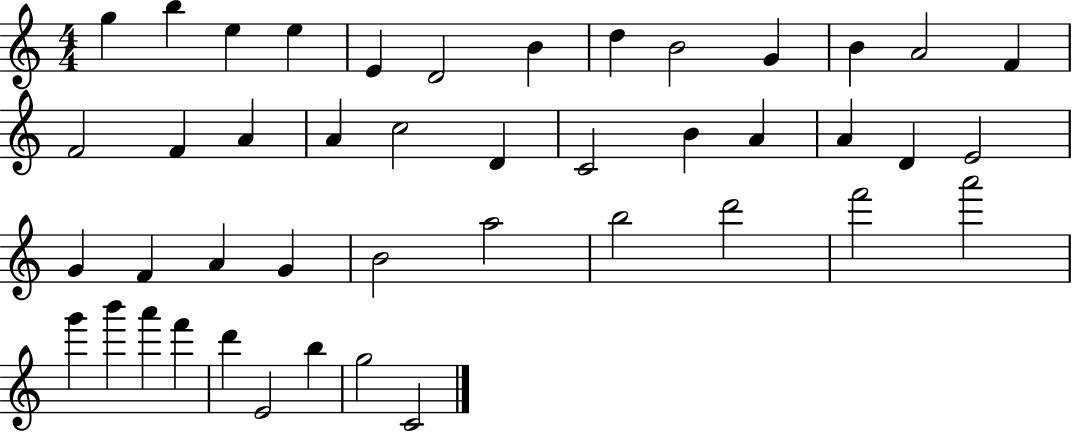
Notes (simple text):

G5/q B5/q E5/q E5/q E4/q D4/h B4/q D5/q B4/h G4/q B4/q A4/h F4/q F4/h F4/q A4/q A4/q C5/h D4/q C4/h B4/q A4/q A4/q D4/q E4/h G4/q F4/q A4/q G4/q B4/h A5/h B5/h D6/h F6/h A6/h G6/q B6/q A6/q F6/q D6/q E4/h B5/q G5/h C4/h